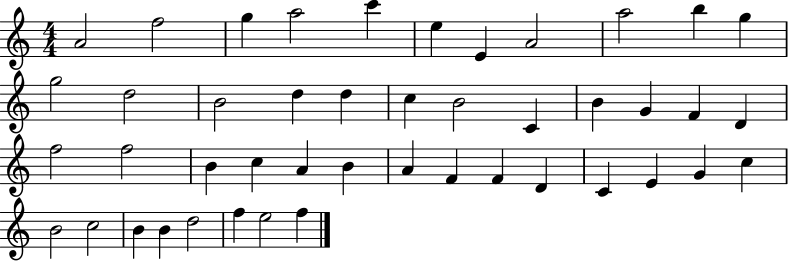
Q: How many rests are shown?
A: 0